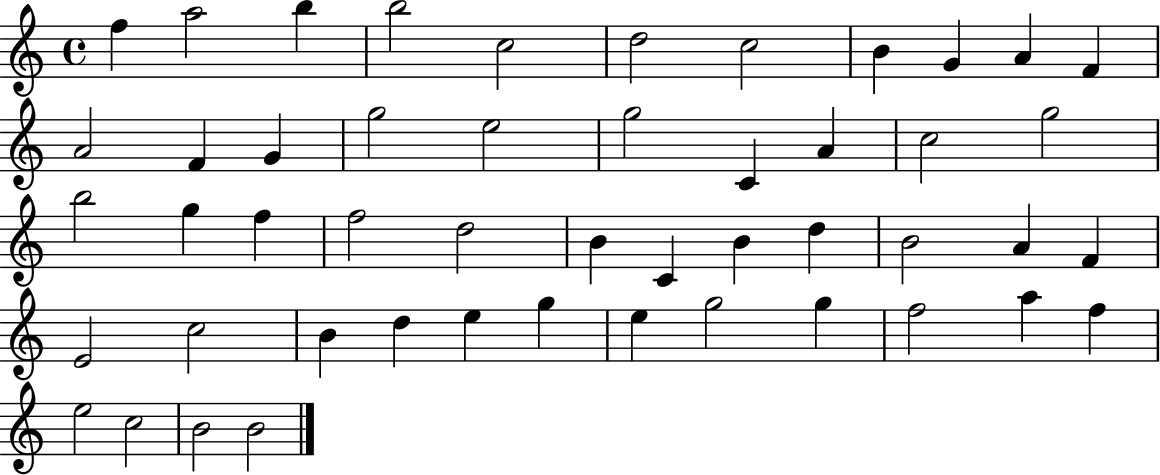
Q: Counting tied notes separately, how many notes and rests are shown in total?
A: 49